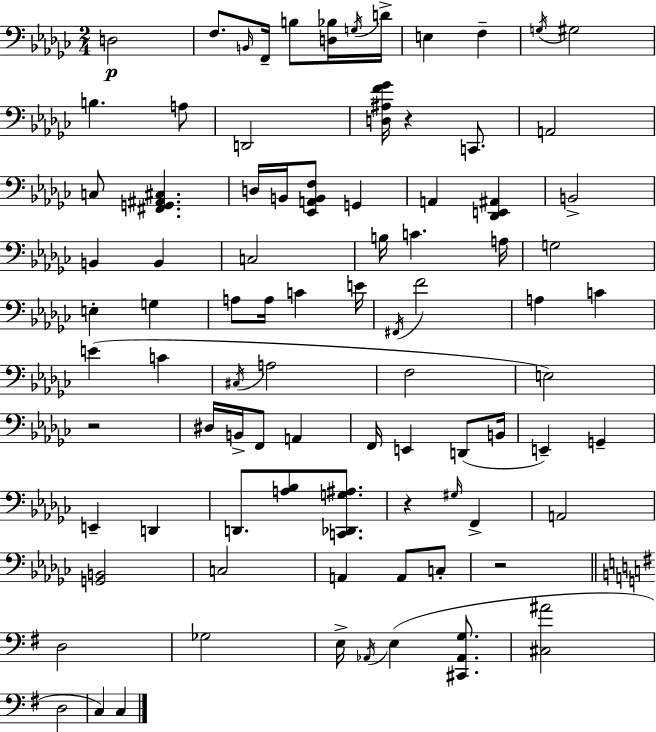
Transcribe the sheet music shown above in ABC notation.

X:1
T:
M:2/4
L:1/8
K:Ebm clef=bass
!p!=D,4 | F,3/2 {=B,,/2} !tenuto!F,,/2 =B, [=D,_B,]/2 {/=G,/2} !accent!=D/2 | =E,2 !tenuto!F,2 | {/=G,/2} ^G,4 |
=B,3 =A, | =D,,4 | [=D,^A,FG]/2 z2 =C,,3/2 | =A,,4 |
=C, [^F,,=G,,^A,,^C,]3 | =D,/2 =B,,/2 [E,,=A,,=B,,F,] =G,,2 | =A,,2 [D,,=E,,^A,,]2 | !accent!=B,,4 |
=B,,2 =B,,2 | =C,4 | =B,/2 =C3 =A,/2 | =G,4 |
.=E,2 =G,2 | =A, =A,/2 =C2 =E/2 | {/^F,,/2} =F4 | =A,2 =C2 |
(=E2 =C2 | {/^C,/2} =A,4 | F,4 | =E,4) |
z4 | ^D,/2 !accent!=B,,/2 F,, =A,,2 | F,,/2 =E,,2 (=D,, =B,,/2 | !tenuto!=E,,2) !tenuto!=G,,2 |
!tenuto!=E,,2 =D,,2 | =D,,3/2 [=A,B,] [=C,,_D,,=G,^A,]3/2 | z2 {^G,/2} !accent!F,,2 | =A,,4 |
[=G,,=B,,]4 | =C,4 | =A,,2 =A,, .=C, | z4 ||
K:G clef=bass
D,4 | _G,4 | !accent!E,/2 {/_A,,/2} (E,2 [^C,,_A,,G,]3/2 | [^C,^A]4 |
D,4 | C,2) C,2 |]